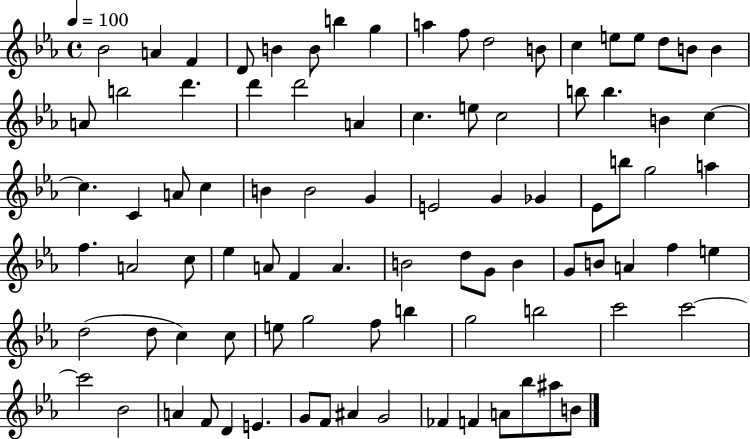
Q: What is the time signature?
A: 4/4